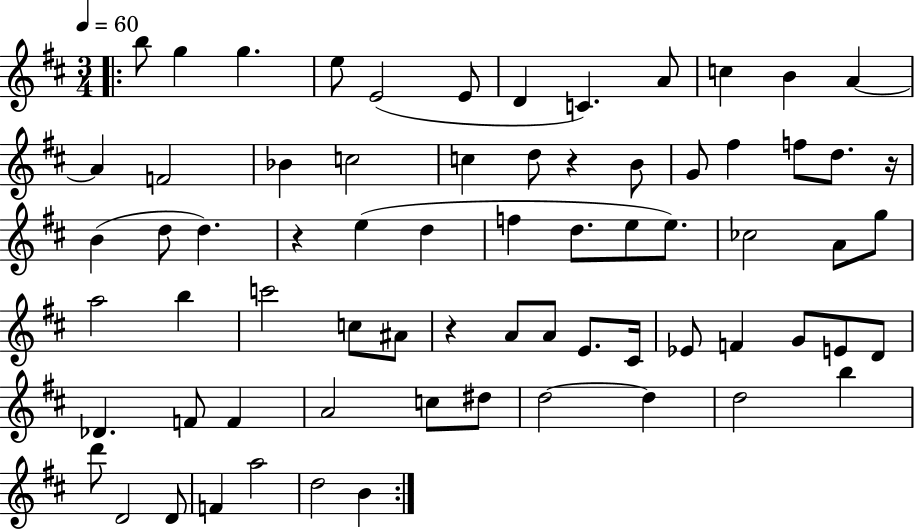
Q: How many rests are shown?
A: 4